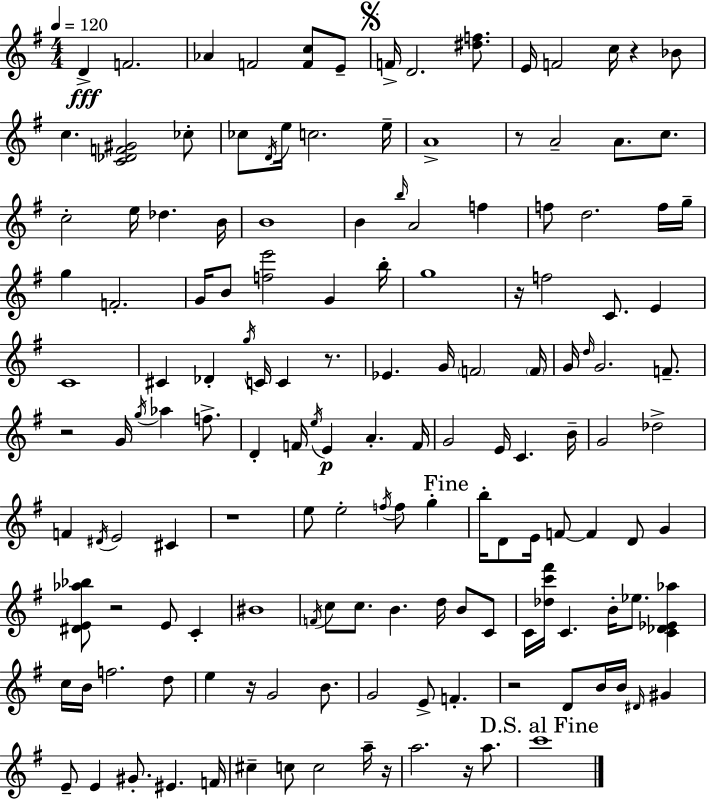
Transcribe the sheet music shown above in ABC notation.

X:1
T:
M:4/4
L:1/8
Q:1/4=120
K:Em
!fff!!accent!D2 =F6 | _A2 =F4 [=Fc] !tenuto!E !segno!| !accent!=F/2 D6 [^d=f]3/2 | E/2 =F4 c/2 z2 _B |
c3 [C_D=F^G]4 ._c | _c {/D/2} e/2 =c6 !tenuto!e/2 | !accent!A8 | z !tenuto!A4 A3/2 c3/2 |
.c4 e/2 _d3 B/2 | B8 | B2 {b/2} A4 =f2 | =f d6 =f/2 !tenuto!g/2 |
g2 .=F6 | G/2 B [=fe']4 G2 .b/2 | g8 | z/2 =f4 C3/2 E2 |
C8 | ^C2 ._D2 {/g/2} =C/2 =C2 z3/2 | _E3 G/2 =F4 =F/2 | G/2 {d/2} G6 !tenuto!=F3/2 |
z4 G/2 {/g/2} _a2 !accent!=f3/2 | .D2 =F/2 {/e/2} !p!E2 .A3 =F/2 | G4 E/2 C3 !tenuto!B/2 | G4 !accent!_d4 |
=F2 {/^D/2} E4 ^C2 | z8 | e .e4 {/=f/2} =f .g2 "^Fine"| .b/2 D E/2 =F- =F2 D G2 |
[^DE_a_b] z4 E .C2 | ^B8 | {/=F/2} c c3/2 B3 d/2 B C | C/2 [_dc'f']/2 C3 .B/2 _e3/2 [C_D_E_a]2 |
c/2 B/2 =f6 d | e2 z/2 G4 B3/2 | G4 !accent!E .=F3 | z4 D B/2 B/2 {^D/2} ^G2 |
!tenuto!E E2 .^G3/2 ^E3 =F/2 | !tenuto!^c2 =c =c4 !tenuto!a/2 z/2 | a6 z/2 a3/2 | c'8 "^D.S. al Fine"|]